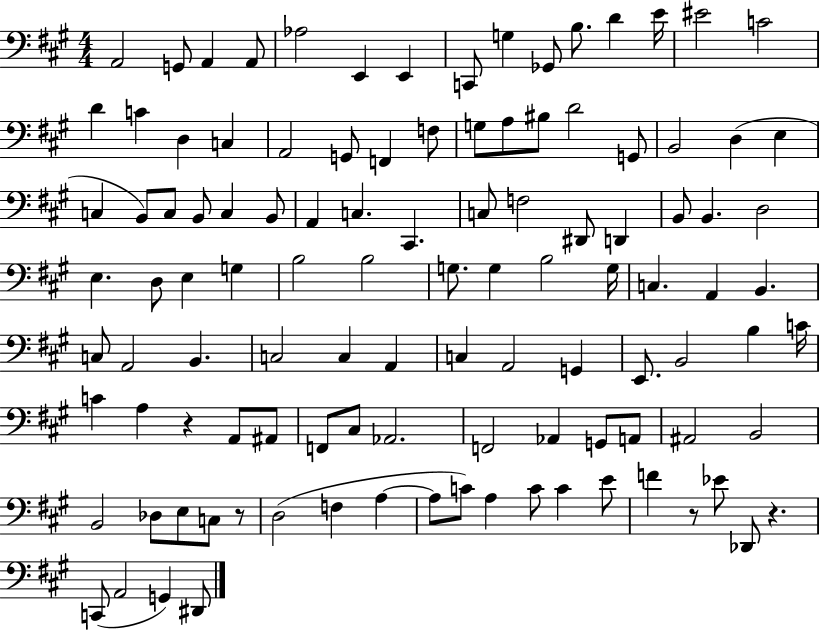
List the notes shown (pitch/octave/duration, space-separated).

A2/h G2/e A2/q A2/e Ab3/h E2/q E2/q C2/e G3/q Gb2/e B3/e. D4/q E4/s E#4/h C4/h D4/q C4/q D3/q C3/q A2/h G2/e F2/q F3/e G3/e A3/e B#3/e D4/h G2/e B2/h D3/q E3/q C3/q B2/e C3/e B2/e C3/q B2/e A2/q C3/q. C#2/q. C3/e F3/h D#2/e D2/q B2/e B2/q. D3/h E3/q. D3/e E3/q G3/q B3/h B3/h G3/e. G3/q B3/h G3/s C3/q. A2/q B2/q. C3/e A2/h B2/q. C3/h C3/q A2/q C3/q A2/h G2/q E2/e. B2/h B3/q C4/s C4/q A3/q R/q A2/e A#2/e F2/e C#3/e Ab2/h. F2/h Ab2/q G2/e A2/e A#2/h B2/h B2/h Db3/e E3/e C3/e R/e D3/h F3/q A3/q A3/e C4/e A3/q C4/e C4/q E4/e F4/q R/e Eb4/e Db2/e R/q. C2/e A2/h G2/q D#2/e